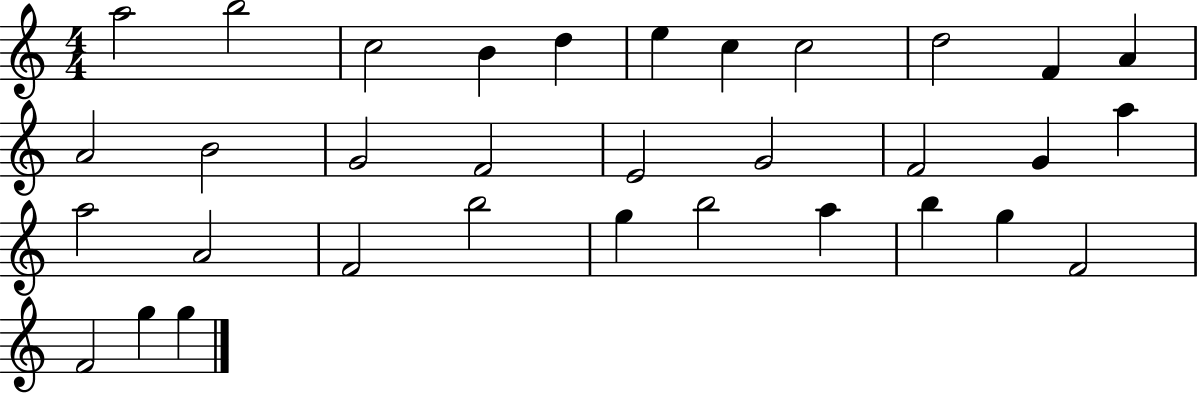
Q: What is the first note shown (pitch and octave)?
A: A5